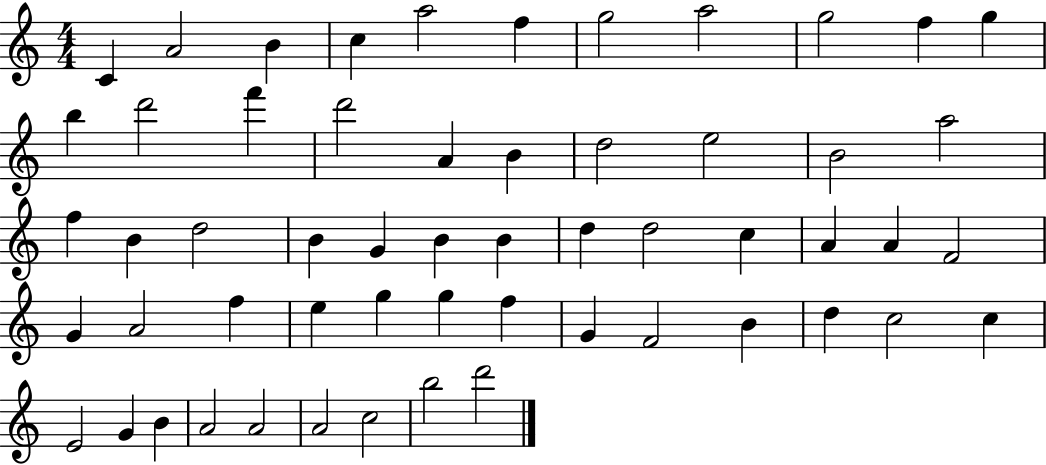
{
  \clef treble
  \numericTimeSignature
  \time 4/4
  \key c \major
  c'4 a'2 b'4 | c''4 a''2 f''4 | g''2 a''2 | g''2 f''4 g''4 | \break b''4 d'''2 f'''4 | d'''2 a'4 b'4 | d''2 e''2 | b'2 a''2 | \break f''4 b'4 d''2 | b'4 g'4 b'4 b'4 | d''4 d''2 c''4 | a'4 a'4 f'2 | \break g'4 a'2 f''4 | e''4 g''4 g''4 f''4 | g'4 f'2 b'4 | d''4 c''2 c''4 | \break e'2 g'4 b'4 | a'2 a'2 | a'2 c''2 | b''2 d'''2 | \break \bar "|."
}